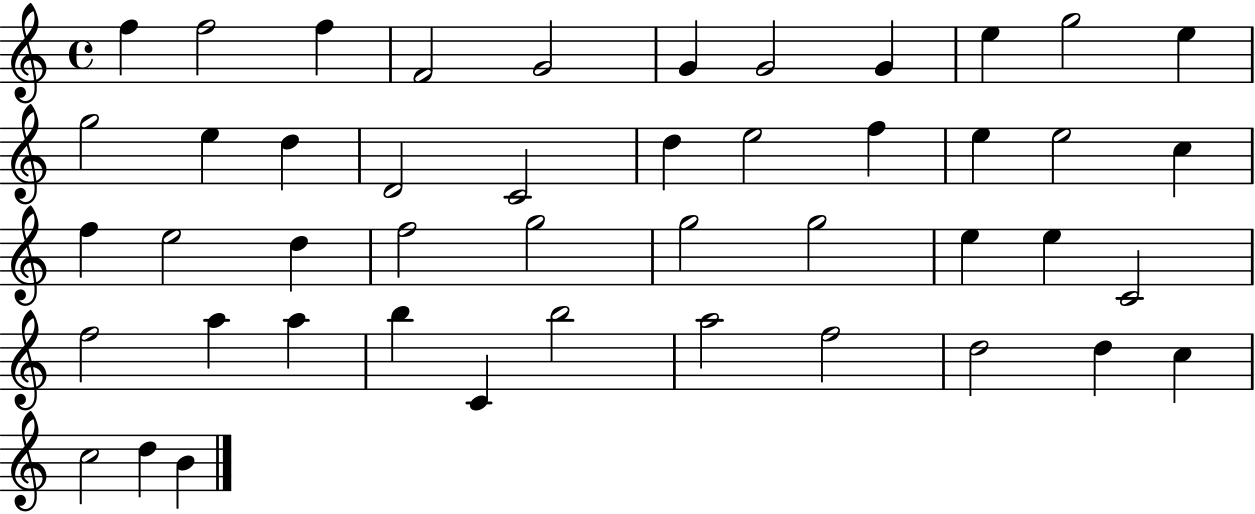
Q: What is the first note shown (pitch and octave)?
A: F5